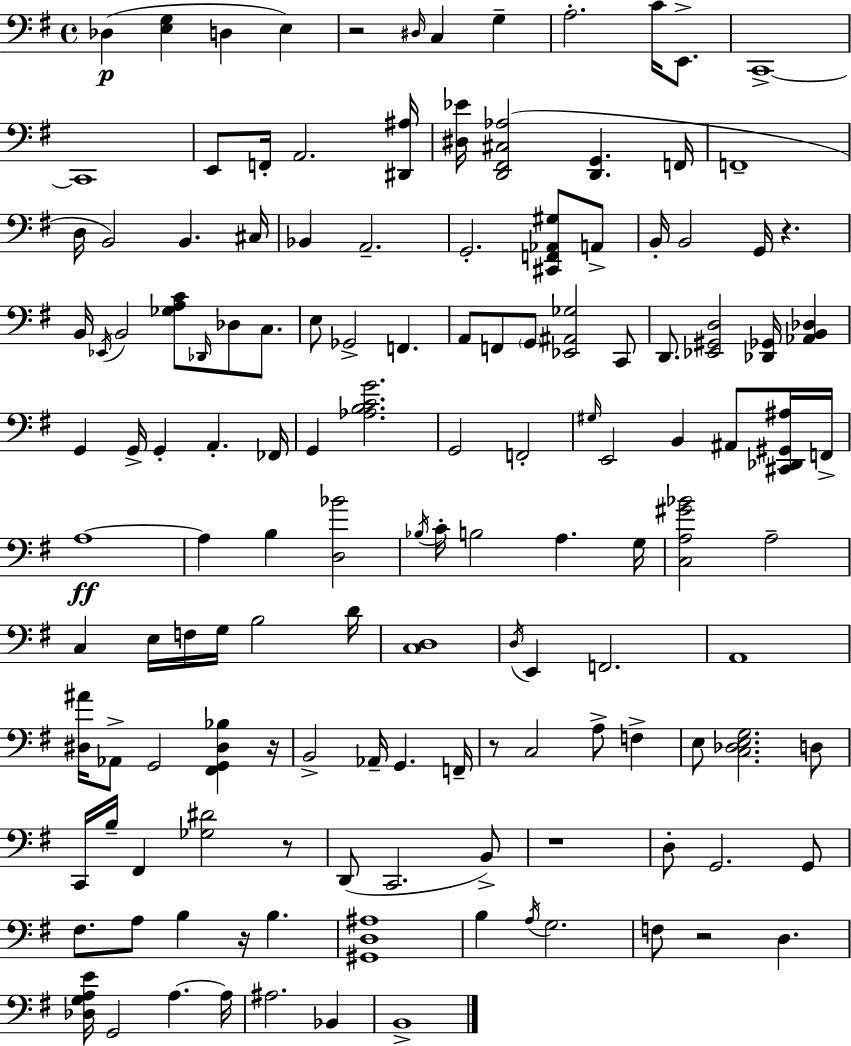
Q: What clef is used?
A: bass